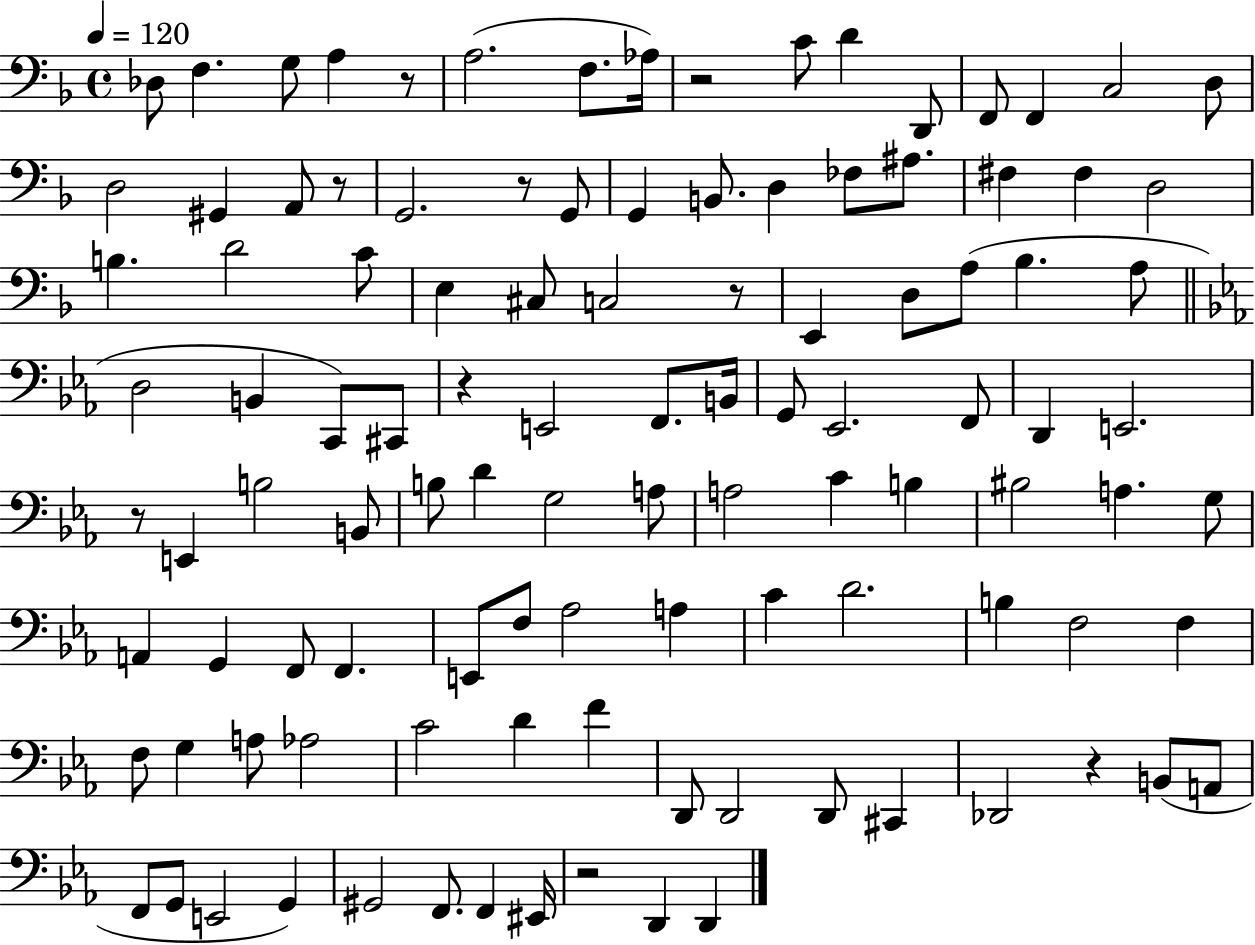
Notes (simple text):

Db3/e F3/q. G3/e A3/q R/e A3/h. F3/e. Ab3/s R/h C4/e D4/q D2/e F2/e F2/q C3/h D3/e D3/h G#2/q A2/e R/e G2/h. R/e G2/e G2/q B2/e. D3/q Fb3/e A#3/e. F#3/q F#3/q D3/h B3/q. D4/h C4/e E3/q C#3/e C3/h R/e E2/q D3/e A3/e Bb3/q. A3/e D3/h B2/q C2/e C#2/e R/q E2/h F2/e. B2/s G2/e Eb2/h. F2/e D2/q E2/h. R/e E2/q B3/h B2/e B3/e D4/q G3/h A3/e A3/h C4/q B3/q B#3/h A3/q. G3/e A2/q G2/q F2/e F2/q. E2/e F3/e Ab3/h A3/q C4/q D4/h. B3/q F3/h F3/q F3/e G3/q A3/e Ab3/h C4/h D4/q F4/q D2/e D2/h D2/e C#2/q Db2/h R/q B2/e A2/e F2/e G2/e E2/h G2/q G#2/h F2/e. F2/q E#2/s R/h D2/q D2/q